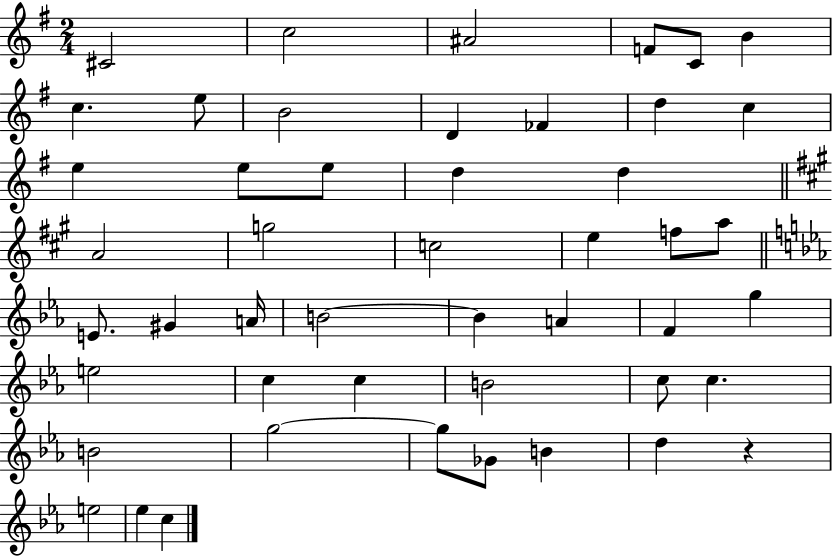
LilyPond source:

{
  \clef treble
  \numericTimeSignature
  \time 2/4
  \key g \major
  cis'2 | c''2 | ais'2 | f'8 c'8 b'4 | \break c''4. e''8 | b'2 | d'4 fes'4 | d''4 c''4 | \break e''4 e''8 e''8 | d''4 d''4 | \bar "||" \break \key a \major a'2 | g''2 | c''2 | e''4 f''8 a''8 | \break \bar "||" \break \key c \minor e'8. gis'4 a'16 | b'2~ | b'4 a'4 | f'4 g''4 | \break e''2 | c''4 c''4 | b'2 | c''8 c''4. | \break b'2 | g''2~ | g''8 ges'8 b'4 | d''4 r4 | \break e''2 | ees''4 c''4 | \bar "|."
}